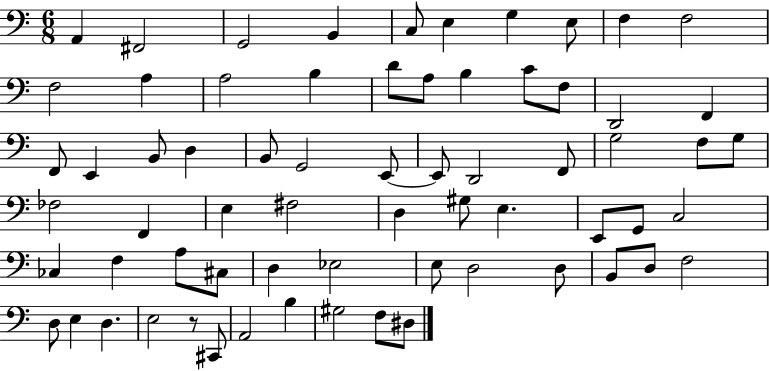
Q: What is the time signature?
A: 6/8